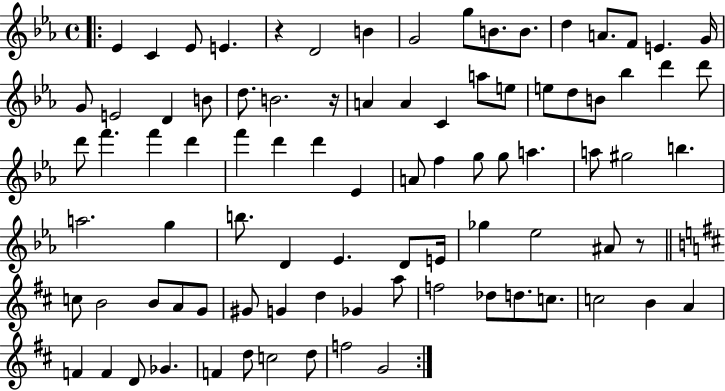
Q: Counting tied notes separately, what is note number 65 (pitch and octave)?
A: G4